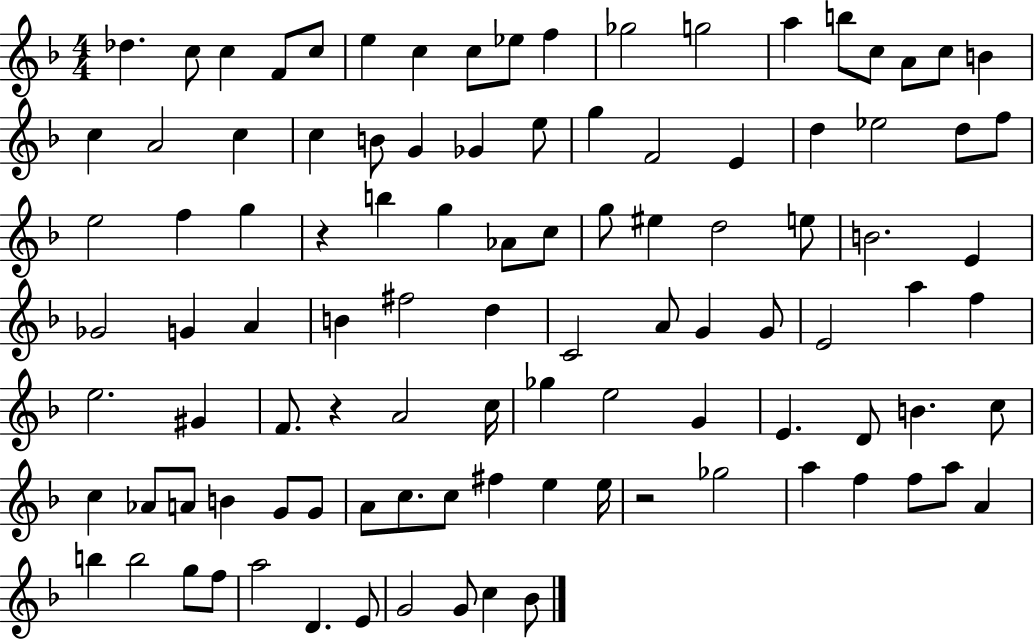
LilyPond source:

{
  \clef treble
  \numericTimeSignature
  \time 4/4
  \key f \major
  des''4. c''8 c''4 f'8 c''8 | e''4 c''4 c''8 ees''8 f''4 | ges''2 g''2 | a''4 b''8 c''8 a'8 c''8 b'4 | \break c''4 a'2 c''4 | c''4 b'8 g'4 ges'4 e''8 | g''4 f'2 e'4 | d''4 ees''2 d''8 f''8 | \break e''2 f''4 g''4 | r4 b''4 g''4 aes'8 c''8 | g''8 eis''4 d''2 e''8 | b'2. e'4 | \break ges'2 g'4 a'4 | b'4 fis''2 d''4 | c'2 a'8 g'4 g'8 | e'2 a''4 f''4 | \break e''2. gis'4 | f'8. r4 a'2 c''16 | ges''4 e''2 g'4 | e'4. d'8 b'4. c''8 | \break c''4 aes'8 a'8 b'4 g'8 g'8 | a'8 c''8. c''8 fis''4 e''4 e''16 | r2 ges''2 | a''4 f''4 f''8 a''8 a'4 | \break b''4 b''2 g''8 f''8 | a''2 d'4. e'8 | g'2 g'8 c''4 bes'8 | \bar "|."
}